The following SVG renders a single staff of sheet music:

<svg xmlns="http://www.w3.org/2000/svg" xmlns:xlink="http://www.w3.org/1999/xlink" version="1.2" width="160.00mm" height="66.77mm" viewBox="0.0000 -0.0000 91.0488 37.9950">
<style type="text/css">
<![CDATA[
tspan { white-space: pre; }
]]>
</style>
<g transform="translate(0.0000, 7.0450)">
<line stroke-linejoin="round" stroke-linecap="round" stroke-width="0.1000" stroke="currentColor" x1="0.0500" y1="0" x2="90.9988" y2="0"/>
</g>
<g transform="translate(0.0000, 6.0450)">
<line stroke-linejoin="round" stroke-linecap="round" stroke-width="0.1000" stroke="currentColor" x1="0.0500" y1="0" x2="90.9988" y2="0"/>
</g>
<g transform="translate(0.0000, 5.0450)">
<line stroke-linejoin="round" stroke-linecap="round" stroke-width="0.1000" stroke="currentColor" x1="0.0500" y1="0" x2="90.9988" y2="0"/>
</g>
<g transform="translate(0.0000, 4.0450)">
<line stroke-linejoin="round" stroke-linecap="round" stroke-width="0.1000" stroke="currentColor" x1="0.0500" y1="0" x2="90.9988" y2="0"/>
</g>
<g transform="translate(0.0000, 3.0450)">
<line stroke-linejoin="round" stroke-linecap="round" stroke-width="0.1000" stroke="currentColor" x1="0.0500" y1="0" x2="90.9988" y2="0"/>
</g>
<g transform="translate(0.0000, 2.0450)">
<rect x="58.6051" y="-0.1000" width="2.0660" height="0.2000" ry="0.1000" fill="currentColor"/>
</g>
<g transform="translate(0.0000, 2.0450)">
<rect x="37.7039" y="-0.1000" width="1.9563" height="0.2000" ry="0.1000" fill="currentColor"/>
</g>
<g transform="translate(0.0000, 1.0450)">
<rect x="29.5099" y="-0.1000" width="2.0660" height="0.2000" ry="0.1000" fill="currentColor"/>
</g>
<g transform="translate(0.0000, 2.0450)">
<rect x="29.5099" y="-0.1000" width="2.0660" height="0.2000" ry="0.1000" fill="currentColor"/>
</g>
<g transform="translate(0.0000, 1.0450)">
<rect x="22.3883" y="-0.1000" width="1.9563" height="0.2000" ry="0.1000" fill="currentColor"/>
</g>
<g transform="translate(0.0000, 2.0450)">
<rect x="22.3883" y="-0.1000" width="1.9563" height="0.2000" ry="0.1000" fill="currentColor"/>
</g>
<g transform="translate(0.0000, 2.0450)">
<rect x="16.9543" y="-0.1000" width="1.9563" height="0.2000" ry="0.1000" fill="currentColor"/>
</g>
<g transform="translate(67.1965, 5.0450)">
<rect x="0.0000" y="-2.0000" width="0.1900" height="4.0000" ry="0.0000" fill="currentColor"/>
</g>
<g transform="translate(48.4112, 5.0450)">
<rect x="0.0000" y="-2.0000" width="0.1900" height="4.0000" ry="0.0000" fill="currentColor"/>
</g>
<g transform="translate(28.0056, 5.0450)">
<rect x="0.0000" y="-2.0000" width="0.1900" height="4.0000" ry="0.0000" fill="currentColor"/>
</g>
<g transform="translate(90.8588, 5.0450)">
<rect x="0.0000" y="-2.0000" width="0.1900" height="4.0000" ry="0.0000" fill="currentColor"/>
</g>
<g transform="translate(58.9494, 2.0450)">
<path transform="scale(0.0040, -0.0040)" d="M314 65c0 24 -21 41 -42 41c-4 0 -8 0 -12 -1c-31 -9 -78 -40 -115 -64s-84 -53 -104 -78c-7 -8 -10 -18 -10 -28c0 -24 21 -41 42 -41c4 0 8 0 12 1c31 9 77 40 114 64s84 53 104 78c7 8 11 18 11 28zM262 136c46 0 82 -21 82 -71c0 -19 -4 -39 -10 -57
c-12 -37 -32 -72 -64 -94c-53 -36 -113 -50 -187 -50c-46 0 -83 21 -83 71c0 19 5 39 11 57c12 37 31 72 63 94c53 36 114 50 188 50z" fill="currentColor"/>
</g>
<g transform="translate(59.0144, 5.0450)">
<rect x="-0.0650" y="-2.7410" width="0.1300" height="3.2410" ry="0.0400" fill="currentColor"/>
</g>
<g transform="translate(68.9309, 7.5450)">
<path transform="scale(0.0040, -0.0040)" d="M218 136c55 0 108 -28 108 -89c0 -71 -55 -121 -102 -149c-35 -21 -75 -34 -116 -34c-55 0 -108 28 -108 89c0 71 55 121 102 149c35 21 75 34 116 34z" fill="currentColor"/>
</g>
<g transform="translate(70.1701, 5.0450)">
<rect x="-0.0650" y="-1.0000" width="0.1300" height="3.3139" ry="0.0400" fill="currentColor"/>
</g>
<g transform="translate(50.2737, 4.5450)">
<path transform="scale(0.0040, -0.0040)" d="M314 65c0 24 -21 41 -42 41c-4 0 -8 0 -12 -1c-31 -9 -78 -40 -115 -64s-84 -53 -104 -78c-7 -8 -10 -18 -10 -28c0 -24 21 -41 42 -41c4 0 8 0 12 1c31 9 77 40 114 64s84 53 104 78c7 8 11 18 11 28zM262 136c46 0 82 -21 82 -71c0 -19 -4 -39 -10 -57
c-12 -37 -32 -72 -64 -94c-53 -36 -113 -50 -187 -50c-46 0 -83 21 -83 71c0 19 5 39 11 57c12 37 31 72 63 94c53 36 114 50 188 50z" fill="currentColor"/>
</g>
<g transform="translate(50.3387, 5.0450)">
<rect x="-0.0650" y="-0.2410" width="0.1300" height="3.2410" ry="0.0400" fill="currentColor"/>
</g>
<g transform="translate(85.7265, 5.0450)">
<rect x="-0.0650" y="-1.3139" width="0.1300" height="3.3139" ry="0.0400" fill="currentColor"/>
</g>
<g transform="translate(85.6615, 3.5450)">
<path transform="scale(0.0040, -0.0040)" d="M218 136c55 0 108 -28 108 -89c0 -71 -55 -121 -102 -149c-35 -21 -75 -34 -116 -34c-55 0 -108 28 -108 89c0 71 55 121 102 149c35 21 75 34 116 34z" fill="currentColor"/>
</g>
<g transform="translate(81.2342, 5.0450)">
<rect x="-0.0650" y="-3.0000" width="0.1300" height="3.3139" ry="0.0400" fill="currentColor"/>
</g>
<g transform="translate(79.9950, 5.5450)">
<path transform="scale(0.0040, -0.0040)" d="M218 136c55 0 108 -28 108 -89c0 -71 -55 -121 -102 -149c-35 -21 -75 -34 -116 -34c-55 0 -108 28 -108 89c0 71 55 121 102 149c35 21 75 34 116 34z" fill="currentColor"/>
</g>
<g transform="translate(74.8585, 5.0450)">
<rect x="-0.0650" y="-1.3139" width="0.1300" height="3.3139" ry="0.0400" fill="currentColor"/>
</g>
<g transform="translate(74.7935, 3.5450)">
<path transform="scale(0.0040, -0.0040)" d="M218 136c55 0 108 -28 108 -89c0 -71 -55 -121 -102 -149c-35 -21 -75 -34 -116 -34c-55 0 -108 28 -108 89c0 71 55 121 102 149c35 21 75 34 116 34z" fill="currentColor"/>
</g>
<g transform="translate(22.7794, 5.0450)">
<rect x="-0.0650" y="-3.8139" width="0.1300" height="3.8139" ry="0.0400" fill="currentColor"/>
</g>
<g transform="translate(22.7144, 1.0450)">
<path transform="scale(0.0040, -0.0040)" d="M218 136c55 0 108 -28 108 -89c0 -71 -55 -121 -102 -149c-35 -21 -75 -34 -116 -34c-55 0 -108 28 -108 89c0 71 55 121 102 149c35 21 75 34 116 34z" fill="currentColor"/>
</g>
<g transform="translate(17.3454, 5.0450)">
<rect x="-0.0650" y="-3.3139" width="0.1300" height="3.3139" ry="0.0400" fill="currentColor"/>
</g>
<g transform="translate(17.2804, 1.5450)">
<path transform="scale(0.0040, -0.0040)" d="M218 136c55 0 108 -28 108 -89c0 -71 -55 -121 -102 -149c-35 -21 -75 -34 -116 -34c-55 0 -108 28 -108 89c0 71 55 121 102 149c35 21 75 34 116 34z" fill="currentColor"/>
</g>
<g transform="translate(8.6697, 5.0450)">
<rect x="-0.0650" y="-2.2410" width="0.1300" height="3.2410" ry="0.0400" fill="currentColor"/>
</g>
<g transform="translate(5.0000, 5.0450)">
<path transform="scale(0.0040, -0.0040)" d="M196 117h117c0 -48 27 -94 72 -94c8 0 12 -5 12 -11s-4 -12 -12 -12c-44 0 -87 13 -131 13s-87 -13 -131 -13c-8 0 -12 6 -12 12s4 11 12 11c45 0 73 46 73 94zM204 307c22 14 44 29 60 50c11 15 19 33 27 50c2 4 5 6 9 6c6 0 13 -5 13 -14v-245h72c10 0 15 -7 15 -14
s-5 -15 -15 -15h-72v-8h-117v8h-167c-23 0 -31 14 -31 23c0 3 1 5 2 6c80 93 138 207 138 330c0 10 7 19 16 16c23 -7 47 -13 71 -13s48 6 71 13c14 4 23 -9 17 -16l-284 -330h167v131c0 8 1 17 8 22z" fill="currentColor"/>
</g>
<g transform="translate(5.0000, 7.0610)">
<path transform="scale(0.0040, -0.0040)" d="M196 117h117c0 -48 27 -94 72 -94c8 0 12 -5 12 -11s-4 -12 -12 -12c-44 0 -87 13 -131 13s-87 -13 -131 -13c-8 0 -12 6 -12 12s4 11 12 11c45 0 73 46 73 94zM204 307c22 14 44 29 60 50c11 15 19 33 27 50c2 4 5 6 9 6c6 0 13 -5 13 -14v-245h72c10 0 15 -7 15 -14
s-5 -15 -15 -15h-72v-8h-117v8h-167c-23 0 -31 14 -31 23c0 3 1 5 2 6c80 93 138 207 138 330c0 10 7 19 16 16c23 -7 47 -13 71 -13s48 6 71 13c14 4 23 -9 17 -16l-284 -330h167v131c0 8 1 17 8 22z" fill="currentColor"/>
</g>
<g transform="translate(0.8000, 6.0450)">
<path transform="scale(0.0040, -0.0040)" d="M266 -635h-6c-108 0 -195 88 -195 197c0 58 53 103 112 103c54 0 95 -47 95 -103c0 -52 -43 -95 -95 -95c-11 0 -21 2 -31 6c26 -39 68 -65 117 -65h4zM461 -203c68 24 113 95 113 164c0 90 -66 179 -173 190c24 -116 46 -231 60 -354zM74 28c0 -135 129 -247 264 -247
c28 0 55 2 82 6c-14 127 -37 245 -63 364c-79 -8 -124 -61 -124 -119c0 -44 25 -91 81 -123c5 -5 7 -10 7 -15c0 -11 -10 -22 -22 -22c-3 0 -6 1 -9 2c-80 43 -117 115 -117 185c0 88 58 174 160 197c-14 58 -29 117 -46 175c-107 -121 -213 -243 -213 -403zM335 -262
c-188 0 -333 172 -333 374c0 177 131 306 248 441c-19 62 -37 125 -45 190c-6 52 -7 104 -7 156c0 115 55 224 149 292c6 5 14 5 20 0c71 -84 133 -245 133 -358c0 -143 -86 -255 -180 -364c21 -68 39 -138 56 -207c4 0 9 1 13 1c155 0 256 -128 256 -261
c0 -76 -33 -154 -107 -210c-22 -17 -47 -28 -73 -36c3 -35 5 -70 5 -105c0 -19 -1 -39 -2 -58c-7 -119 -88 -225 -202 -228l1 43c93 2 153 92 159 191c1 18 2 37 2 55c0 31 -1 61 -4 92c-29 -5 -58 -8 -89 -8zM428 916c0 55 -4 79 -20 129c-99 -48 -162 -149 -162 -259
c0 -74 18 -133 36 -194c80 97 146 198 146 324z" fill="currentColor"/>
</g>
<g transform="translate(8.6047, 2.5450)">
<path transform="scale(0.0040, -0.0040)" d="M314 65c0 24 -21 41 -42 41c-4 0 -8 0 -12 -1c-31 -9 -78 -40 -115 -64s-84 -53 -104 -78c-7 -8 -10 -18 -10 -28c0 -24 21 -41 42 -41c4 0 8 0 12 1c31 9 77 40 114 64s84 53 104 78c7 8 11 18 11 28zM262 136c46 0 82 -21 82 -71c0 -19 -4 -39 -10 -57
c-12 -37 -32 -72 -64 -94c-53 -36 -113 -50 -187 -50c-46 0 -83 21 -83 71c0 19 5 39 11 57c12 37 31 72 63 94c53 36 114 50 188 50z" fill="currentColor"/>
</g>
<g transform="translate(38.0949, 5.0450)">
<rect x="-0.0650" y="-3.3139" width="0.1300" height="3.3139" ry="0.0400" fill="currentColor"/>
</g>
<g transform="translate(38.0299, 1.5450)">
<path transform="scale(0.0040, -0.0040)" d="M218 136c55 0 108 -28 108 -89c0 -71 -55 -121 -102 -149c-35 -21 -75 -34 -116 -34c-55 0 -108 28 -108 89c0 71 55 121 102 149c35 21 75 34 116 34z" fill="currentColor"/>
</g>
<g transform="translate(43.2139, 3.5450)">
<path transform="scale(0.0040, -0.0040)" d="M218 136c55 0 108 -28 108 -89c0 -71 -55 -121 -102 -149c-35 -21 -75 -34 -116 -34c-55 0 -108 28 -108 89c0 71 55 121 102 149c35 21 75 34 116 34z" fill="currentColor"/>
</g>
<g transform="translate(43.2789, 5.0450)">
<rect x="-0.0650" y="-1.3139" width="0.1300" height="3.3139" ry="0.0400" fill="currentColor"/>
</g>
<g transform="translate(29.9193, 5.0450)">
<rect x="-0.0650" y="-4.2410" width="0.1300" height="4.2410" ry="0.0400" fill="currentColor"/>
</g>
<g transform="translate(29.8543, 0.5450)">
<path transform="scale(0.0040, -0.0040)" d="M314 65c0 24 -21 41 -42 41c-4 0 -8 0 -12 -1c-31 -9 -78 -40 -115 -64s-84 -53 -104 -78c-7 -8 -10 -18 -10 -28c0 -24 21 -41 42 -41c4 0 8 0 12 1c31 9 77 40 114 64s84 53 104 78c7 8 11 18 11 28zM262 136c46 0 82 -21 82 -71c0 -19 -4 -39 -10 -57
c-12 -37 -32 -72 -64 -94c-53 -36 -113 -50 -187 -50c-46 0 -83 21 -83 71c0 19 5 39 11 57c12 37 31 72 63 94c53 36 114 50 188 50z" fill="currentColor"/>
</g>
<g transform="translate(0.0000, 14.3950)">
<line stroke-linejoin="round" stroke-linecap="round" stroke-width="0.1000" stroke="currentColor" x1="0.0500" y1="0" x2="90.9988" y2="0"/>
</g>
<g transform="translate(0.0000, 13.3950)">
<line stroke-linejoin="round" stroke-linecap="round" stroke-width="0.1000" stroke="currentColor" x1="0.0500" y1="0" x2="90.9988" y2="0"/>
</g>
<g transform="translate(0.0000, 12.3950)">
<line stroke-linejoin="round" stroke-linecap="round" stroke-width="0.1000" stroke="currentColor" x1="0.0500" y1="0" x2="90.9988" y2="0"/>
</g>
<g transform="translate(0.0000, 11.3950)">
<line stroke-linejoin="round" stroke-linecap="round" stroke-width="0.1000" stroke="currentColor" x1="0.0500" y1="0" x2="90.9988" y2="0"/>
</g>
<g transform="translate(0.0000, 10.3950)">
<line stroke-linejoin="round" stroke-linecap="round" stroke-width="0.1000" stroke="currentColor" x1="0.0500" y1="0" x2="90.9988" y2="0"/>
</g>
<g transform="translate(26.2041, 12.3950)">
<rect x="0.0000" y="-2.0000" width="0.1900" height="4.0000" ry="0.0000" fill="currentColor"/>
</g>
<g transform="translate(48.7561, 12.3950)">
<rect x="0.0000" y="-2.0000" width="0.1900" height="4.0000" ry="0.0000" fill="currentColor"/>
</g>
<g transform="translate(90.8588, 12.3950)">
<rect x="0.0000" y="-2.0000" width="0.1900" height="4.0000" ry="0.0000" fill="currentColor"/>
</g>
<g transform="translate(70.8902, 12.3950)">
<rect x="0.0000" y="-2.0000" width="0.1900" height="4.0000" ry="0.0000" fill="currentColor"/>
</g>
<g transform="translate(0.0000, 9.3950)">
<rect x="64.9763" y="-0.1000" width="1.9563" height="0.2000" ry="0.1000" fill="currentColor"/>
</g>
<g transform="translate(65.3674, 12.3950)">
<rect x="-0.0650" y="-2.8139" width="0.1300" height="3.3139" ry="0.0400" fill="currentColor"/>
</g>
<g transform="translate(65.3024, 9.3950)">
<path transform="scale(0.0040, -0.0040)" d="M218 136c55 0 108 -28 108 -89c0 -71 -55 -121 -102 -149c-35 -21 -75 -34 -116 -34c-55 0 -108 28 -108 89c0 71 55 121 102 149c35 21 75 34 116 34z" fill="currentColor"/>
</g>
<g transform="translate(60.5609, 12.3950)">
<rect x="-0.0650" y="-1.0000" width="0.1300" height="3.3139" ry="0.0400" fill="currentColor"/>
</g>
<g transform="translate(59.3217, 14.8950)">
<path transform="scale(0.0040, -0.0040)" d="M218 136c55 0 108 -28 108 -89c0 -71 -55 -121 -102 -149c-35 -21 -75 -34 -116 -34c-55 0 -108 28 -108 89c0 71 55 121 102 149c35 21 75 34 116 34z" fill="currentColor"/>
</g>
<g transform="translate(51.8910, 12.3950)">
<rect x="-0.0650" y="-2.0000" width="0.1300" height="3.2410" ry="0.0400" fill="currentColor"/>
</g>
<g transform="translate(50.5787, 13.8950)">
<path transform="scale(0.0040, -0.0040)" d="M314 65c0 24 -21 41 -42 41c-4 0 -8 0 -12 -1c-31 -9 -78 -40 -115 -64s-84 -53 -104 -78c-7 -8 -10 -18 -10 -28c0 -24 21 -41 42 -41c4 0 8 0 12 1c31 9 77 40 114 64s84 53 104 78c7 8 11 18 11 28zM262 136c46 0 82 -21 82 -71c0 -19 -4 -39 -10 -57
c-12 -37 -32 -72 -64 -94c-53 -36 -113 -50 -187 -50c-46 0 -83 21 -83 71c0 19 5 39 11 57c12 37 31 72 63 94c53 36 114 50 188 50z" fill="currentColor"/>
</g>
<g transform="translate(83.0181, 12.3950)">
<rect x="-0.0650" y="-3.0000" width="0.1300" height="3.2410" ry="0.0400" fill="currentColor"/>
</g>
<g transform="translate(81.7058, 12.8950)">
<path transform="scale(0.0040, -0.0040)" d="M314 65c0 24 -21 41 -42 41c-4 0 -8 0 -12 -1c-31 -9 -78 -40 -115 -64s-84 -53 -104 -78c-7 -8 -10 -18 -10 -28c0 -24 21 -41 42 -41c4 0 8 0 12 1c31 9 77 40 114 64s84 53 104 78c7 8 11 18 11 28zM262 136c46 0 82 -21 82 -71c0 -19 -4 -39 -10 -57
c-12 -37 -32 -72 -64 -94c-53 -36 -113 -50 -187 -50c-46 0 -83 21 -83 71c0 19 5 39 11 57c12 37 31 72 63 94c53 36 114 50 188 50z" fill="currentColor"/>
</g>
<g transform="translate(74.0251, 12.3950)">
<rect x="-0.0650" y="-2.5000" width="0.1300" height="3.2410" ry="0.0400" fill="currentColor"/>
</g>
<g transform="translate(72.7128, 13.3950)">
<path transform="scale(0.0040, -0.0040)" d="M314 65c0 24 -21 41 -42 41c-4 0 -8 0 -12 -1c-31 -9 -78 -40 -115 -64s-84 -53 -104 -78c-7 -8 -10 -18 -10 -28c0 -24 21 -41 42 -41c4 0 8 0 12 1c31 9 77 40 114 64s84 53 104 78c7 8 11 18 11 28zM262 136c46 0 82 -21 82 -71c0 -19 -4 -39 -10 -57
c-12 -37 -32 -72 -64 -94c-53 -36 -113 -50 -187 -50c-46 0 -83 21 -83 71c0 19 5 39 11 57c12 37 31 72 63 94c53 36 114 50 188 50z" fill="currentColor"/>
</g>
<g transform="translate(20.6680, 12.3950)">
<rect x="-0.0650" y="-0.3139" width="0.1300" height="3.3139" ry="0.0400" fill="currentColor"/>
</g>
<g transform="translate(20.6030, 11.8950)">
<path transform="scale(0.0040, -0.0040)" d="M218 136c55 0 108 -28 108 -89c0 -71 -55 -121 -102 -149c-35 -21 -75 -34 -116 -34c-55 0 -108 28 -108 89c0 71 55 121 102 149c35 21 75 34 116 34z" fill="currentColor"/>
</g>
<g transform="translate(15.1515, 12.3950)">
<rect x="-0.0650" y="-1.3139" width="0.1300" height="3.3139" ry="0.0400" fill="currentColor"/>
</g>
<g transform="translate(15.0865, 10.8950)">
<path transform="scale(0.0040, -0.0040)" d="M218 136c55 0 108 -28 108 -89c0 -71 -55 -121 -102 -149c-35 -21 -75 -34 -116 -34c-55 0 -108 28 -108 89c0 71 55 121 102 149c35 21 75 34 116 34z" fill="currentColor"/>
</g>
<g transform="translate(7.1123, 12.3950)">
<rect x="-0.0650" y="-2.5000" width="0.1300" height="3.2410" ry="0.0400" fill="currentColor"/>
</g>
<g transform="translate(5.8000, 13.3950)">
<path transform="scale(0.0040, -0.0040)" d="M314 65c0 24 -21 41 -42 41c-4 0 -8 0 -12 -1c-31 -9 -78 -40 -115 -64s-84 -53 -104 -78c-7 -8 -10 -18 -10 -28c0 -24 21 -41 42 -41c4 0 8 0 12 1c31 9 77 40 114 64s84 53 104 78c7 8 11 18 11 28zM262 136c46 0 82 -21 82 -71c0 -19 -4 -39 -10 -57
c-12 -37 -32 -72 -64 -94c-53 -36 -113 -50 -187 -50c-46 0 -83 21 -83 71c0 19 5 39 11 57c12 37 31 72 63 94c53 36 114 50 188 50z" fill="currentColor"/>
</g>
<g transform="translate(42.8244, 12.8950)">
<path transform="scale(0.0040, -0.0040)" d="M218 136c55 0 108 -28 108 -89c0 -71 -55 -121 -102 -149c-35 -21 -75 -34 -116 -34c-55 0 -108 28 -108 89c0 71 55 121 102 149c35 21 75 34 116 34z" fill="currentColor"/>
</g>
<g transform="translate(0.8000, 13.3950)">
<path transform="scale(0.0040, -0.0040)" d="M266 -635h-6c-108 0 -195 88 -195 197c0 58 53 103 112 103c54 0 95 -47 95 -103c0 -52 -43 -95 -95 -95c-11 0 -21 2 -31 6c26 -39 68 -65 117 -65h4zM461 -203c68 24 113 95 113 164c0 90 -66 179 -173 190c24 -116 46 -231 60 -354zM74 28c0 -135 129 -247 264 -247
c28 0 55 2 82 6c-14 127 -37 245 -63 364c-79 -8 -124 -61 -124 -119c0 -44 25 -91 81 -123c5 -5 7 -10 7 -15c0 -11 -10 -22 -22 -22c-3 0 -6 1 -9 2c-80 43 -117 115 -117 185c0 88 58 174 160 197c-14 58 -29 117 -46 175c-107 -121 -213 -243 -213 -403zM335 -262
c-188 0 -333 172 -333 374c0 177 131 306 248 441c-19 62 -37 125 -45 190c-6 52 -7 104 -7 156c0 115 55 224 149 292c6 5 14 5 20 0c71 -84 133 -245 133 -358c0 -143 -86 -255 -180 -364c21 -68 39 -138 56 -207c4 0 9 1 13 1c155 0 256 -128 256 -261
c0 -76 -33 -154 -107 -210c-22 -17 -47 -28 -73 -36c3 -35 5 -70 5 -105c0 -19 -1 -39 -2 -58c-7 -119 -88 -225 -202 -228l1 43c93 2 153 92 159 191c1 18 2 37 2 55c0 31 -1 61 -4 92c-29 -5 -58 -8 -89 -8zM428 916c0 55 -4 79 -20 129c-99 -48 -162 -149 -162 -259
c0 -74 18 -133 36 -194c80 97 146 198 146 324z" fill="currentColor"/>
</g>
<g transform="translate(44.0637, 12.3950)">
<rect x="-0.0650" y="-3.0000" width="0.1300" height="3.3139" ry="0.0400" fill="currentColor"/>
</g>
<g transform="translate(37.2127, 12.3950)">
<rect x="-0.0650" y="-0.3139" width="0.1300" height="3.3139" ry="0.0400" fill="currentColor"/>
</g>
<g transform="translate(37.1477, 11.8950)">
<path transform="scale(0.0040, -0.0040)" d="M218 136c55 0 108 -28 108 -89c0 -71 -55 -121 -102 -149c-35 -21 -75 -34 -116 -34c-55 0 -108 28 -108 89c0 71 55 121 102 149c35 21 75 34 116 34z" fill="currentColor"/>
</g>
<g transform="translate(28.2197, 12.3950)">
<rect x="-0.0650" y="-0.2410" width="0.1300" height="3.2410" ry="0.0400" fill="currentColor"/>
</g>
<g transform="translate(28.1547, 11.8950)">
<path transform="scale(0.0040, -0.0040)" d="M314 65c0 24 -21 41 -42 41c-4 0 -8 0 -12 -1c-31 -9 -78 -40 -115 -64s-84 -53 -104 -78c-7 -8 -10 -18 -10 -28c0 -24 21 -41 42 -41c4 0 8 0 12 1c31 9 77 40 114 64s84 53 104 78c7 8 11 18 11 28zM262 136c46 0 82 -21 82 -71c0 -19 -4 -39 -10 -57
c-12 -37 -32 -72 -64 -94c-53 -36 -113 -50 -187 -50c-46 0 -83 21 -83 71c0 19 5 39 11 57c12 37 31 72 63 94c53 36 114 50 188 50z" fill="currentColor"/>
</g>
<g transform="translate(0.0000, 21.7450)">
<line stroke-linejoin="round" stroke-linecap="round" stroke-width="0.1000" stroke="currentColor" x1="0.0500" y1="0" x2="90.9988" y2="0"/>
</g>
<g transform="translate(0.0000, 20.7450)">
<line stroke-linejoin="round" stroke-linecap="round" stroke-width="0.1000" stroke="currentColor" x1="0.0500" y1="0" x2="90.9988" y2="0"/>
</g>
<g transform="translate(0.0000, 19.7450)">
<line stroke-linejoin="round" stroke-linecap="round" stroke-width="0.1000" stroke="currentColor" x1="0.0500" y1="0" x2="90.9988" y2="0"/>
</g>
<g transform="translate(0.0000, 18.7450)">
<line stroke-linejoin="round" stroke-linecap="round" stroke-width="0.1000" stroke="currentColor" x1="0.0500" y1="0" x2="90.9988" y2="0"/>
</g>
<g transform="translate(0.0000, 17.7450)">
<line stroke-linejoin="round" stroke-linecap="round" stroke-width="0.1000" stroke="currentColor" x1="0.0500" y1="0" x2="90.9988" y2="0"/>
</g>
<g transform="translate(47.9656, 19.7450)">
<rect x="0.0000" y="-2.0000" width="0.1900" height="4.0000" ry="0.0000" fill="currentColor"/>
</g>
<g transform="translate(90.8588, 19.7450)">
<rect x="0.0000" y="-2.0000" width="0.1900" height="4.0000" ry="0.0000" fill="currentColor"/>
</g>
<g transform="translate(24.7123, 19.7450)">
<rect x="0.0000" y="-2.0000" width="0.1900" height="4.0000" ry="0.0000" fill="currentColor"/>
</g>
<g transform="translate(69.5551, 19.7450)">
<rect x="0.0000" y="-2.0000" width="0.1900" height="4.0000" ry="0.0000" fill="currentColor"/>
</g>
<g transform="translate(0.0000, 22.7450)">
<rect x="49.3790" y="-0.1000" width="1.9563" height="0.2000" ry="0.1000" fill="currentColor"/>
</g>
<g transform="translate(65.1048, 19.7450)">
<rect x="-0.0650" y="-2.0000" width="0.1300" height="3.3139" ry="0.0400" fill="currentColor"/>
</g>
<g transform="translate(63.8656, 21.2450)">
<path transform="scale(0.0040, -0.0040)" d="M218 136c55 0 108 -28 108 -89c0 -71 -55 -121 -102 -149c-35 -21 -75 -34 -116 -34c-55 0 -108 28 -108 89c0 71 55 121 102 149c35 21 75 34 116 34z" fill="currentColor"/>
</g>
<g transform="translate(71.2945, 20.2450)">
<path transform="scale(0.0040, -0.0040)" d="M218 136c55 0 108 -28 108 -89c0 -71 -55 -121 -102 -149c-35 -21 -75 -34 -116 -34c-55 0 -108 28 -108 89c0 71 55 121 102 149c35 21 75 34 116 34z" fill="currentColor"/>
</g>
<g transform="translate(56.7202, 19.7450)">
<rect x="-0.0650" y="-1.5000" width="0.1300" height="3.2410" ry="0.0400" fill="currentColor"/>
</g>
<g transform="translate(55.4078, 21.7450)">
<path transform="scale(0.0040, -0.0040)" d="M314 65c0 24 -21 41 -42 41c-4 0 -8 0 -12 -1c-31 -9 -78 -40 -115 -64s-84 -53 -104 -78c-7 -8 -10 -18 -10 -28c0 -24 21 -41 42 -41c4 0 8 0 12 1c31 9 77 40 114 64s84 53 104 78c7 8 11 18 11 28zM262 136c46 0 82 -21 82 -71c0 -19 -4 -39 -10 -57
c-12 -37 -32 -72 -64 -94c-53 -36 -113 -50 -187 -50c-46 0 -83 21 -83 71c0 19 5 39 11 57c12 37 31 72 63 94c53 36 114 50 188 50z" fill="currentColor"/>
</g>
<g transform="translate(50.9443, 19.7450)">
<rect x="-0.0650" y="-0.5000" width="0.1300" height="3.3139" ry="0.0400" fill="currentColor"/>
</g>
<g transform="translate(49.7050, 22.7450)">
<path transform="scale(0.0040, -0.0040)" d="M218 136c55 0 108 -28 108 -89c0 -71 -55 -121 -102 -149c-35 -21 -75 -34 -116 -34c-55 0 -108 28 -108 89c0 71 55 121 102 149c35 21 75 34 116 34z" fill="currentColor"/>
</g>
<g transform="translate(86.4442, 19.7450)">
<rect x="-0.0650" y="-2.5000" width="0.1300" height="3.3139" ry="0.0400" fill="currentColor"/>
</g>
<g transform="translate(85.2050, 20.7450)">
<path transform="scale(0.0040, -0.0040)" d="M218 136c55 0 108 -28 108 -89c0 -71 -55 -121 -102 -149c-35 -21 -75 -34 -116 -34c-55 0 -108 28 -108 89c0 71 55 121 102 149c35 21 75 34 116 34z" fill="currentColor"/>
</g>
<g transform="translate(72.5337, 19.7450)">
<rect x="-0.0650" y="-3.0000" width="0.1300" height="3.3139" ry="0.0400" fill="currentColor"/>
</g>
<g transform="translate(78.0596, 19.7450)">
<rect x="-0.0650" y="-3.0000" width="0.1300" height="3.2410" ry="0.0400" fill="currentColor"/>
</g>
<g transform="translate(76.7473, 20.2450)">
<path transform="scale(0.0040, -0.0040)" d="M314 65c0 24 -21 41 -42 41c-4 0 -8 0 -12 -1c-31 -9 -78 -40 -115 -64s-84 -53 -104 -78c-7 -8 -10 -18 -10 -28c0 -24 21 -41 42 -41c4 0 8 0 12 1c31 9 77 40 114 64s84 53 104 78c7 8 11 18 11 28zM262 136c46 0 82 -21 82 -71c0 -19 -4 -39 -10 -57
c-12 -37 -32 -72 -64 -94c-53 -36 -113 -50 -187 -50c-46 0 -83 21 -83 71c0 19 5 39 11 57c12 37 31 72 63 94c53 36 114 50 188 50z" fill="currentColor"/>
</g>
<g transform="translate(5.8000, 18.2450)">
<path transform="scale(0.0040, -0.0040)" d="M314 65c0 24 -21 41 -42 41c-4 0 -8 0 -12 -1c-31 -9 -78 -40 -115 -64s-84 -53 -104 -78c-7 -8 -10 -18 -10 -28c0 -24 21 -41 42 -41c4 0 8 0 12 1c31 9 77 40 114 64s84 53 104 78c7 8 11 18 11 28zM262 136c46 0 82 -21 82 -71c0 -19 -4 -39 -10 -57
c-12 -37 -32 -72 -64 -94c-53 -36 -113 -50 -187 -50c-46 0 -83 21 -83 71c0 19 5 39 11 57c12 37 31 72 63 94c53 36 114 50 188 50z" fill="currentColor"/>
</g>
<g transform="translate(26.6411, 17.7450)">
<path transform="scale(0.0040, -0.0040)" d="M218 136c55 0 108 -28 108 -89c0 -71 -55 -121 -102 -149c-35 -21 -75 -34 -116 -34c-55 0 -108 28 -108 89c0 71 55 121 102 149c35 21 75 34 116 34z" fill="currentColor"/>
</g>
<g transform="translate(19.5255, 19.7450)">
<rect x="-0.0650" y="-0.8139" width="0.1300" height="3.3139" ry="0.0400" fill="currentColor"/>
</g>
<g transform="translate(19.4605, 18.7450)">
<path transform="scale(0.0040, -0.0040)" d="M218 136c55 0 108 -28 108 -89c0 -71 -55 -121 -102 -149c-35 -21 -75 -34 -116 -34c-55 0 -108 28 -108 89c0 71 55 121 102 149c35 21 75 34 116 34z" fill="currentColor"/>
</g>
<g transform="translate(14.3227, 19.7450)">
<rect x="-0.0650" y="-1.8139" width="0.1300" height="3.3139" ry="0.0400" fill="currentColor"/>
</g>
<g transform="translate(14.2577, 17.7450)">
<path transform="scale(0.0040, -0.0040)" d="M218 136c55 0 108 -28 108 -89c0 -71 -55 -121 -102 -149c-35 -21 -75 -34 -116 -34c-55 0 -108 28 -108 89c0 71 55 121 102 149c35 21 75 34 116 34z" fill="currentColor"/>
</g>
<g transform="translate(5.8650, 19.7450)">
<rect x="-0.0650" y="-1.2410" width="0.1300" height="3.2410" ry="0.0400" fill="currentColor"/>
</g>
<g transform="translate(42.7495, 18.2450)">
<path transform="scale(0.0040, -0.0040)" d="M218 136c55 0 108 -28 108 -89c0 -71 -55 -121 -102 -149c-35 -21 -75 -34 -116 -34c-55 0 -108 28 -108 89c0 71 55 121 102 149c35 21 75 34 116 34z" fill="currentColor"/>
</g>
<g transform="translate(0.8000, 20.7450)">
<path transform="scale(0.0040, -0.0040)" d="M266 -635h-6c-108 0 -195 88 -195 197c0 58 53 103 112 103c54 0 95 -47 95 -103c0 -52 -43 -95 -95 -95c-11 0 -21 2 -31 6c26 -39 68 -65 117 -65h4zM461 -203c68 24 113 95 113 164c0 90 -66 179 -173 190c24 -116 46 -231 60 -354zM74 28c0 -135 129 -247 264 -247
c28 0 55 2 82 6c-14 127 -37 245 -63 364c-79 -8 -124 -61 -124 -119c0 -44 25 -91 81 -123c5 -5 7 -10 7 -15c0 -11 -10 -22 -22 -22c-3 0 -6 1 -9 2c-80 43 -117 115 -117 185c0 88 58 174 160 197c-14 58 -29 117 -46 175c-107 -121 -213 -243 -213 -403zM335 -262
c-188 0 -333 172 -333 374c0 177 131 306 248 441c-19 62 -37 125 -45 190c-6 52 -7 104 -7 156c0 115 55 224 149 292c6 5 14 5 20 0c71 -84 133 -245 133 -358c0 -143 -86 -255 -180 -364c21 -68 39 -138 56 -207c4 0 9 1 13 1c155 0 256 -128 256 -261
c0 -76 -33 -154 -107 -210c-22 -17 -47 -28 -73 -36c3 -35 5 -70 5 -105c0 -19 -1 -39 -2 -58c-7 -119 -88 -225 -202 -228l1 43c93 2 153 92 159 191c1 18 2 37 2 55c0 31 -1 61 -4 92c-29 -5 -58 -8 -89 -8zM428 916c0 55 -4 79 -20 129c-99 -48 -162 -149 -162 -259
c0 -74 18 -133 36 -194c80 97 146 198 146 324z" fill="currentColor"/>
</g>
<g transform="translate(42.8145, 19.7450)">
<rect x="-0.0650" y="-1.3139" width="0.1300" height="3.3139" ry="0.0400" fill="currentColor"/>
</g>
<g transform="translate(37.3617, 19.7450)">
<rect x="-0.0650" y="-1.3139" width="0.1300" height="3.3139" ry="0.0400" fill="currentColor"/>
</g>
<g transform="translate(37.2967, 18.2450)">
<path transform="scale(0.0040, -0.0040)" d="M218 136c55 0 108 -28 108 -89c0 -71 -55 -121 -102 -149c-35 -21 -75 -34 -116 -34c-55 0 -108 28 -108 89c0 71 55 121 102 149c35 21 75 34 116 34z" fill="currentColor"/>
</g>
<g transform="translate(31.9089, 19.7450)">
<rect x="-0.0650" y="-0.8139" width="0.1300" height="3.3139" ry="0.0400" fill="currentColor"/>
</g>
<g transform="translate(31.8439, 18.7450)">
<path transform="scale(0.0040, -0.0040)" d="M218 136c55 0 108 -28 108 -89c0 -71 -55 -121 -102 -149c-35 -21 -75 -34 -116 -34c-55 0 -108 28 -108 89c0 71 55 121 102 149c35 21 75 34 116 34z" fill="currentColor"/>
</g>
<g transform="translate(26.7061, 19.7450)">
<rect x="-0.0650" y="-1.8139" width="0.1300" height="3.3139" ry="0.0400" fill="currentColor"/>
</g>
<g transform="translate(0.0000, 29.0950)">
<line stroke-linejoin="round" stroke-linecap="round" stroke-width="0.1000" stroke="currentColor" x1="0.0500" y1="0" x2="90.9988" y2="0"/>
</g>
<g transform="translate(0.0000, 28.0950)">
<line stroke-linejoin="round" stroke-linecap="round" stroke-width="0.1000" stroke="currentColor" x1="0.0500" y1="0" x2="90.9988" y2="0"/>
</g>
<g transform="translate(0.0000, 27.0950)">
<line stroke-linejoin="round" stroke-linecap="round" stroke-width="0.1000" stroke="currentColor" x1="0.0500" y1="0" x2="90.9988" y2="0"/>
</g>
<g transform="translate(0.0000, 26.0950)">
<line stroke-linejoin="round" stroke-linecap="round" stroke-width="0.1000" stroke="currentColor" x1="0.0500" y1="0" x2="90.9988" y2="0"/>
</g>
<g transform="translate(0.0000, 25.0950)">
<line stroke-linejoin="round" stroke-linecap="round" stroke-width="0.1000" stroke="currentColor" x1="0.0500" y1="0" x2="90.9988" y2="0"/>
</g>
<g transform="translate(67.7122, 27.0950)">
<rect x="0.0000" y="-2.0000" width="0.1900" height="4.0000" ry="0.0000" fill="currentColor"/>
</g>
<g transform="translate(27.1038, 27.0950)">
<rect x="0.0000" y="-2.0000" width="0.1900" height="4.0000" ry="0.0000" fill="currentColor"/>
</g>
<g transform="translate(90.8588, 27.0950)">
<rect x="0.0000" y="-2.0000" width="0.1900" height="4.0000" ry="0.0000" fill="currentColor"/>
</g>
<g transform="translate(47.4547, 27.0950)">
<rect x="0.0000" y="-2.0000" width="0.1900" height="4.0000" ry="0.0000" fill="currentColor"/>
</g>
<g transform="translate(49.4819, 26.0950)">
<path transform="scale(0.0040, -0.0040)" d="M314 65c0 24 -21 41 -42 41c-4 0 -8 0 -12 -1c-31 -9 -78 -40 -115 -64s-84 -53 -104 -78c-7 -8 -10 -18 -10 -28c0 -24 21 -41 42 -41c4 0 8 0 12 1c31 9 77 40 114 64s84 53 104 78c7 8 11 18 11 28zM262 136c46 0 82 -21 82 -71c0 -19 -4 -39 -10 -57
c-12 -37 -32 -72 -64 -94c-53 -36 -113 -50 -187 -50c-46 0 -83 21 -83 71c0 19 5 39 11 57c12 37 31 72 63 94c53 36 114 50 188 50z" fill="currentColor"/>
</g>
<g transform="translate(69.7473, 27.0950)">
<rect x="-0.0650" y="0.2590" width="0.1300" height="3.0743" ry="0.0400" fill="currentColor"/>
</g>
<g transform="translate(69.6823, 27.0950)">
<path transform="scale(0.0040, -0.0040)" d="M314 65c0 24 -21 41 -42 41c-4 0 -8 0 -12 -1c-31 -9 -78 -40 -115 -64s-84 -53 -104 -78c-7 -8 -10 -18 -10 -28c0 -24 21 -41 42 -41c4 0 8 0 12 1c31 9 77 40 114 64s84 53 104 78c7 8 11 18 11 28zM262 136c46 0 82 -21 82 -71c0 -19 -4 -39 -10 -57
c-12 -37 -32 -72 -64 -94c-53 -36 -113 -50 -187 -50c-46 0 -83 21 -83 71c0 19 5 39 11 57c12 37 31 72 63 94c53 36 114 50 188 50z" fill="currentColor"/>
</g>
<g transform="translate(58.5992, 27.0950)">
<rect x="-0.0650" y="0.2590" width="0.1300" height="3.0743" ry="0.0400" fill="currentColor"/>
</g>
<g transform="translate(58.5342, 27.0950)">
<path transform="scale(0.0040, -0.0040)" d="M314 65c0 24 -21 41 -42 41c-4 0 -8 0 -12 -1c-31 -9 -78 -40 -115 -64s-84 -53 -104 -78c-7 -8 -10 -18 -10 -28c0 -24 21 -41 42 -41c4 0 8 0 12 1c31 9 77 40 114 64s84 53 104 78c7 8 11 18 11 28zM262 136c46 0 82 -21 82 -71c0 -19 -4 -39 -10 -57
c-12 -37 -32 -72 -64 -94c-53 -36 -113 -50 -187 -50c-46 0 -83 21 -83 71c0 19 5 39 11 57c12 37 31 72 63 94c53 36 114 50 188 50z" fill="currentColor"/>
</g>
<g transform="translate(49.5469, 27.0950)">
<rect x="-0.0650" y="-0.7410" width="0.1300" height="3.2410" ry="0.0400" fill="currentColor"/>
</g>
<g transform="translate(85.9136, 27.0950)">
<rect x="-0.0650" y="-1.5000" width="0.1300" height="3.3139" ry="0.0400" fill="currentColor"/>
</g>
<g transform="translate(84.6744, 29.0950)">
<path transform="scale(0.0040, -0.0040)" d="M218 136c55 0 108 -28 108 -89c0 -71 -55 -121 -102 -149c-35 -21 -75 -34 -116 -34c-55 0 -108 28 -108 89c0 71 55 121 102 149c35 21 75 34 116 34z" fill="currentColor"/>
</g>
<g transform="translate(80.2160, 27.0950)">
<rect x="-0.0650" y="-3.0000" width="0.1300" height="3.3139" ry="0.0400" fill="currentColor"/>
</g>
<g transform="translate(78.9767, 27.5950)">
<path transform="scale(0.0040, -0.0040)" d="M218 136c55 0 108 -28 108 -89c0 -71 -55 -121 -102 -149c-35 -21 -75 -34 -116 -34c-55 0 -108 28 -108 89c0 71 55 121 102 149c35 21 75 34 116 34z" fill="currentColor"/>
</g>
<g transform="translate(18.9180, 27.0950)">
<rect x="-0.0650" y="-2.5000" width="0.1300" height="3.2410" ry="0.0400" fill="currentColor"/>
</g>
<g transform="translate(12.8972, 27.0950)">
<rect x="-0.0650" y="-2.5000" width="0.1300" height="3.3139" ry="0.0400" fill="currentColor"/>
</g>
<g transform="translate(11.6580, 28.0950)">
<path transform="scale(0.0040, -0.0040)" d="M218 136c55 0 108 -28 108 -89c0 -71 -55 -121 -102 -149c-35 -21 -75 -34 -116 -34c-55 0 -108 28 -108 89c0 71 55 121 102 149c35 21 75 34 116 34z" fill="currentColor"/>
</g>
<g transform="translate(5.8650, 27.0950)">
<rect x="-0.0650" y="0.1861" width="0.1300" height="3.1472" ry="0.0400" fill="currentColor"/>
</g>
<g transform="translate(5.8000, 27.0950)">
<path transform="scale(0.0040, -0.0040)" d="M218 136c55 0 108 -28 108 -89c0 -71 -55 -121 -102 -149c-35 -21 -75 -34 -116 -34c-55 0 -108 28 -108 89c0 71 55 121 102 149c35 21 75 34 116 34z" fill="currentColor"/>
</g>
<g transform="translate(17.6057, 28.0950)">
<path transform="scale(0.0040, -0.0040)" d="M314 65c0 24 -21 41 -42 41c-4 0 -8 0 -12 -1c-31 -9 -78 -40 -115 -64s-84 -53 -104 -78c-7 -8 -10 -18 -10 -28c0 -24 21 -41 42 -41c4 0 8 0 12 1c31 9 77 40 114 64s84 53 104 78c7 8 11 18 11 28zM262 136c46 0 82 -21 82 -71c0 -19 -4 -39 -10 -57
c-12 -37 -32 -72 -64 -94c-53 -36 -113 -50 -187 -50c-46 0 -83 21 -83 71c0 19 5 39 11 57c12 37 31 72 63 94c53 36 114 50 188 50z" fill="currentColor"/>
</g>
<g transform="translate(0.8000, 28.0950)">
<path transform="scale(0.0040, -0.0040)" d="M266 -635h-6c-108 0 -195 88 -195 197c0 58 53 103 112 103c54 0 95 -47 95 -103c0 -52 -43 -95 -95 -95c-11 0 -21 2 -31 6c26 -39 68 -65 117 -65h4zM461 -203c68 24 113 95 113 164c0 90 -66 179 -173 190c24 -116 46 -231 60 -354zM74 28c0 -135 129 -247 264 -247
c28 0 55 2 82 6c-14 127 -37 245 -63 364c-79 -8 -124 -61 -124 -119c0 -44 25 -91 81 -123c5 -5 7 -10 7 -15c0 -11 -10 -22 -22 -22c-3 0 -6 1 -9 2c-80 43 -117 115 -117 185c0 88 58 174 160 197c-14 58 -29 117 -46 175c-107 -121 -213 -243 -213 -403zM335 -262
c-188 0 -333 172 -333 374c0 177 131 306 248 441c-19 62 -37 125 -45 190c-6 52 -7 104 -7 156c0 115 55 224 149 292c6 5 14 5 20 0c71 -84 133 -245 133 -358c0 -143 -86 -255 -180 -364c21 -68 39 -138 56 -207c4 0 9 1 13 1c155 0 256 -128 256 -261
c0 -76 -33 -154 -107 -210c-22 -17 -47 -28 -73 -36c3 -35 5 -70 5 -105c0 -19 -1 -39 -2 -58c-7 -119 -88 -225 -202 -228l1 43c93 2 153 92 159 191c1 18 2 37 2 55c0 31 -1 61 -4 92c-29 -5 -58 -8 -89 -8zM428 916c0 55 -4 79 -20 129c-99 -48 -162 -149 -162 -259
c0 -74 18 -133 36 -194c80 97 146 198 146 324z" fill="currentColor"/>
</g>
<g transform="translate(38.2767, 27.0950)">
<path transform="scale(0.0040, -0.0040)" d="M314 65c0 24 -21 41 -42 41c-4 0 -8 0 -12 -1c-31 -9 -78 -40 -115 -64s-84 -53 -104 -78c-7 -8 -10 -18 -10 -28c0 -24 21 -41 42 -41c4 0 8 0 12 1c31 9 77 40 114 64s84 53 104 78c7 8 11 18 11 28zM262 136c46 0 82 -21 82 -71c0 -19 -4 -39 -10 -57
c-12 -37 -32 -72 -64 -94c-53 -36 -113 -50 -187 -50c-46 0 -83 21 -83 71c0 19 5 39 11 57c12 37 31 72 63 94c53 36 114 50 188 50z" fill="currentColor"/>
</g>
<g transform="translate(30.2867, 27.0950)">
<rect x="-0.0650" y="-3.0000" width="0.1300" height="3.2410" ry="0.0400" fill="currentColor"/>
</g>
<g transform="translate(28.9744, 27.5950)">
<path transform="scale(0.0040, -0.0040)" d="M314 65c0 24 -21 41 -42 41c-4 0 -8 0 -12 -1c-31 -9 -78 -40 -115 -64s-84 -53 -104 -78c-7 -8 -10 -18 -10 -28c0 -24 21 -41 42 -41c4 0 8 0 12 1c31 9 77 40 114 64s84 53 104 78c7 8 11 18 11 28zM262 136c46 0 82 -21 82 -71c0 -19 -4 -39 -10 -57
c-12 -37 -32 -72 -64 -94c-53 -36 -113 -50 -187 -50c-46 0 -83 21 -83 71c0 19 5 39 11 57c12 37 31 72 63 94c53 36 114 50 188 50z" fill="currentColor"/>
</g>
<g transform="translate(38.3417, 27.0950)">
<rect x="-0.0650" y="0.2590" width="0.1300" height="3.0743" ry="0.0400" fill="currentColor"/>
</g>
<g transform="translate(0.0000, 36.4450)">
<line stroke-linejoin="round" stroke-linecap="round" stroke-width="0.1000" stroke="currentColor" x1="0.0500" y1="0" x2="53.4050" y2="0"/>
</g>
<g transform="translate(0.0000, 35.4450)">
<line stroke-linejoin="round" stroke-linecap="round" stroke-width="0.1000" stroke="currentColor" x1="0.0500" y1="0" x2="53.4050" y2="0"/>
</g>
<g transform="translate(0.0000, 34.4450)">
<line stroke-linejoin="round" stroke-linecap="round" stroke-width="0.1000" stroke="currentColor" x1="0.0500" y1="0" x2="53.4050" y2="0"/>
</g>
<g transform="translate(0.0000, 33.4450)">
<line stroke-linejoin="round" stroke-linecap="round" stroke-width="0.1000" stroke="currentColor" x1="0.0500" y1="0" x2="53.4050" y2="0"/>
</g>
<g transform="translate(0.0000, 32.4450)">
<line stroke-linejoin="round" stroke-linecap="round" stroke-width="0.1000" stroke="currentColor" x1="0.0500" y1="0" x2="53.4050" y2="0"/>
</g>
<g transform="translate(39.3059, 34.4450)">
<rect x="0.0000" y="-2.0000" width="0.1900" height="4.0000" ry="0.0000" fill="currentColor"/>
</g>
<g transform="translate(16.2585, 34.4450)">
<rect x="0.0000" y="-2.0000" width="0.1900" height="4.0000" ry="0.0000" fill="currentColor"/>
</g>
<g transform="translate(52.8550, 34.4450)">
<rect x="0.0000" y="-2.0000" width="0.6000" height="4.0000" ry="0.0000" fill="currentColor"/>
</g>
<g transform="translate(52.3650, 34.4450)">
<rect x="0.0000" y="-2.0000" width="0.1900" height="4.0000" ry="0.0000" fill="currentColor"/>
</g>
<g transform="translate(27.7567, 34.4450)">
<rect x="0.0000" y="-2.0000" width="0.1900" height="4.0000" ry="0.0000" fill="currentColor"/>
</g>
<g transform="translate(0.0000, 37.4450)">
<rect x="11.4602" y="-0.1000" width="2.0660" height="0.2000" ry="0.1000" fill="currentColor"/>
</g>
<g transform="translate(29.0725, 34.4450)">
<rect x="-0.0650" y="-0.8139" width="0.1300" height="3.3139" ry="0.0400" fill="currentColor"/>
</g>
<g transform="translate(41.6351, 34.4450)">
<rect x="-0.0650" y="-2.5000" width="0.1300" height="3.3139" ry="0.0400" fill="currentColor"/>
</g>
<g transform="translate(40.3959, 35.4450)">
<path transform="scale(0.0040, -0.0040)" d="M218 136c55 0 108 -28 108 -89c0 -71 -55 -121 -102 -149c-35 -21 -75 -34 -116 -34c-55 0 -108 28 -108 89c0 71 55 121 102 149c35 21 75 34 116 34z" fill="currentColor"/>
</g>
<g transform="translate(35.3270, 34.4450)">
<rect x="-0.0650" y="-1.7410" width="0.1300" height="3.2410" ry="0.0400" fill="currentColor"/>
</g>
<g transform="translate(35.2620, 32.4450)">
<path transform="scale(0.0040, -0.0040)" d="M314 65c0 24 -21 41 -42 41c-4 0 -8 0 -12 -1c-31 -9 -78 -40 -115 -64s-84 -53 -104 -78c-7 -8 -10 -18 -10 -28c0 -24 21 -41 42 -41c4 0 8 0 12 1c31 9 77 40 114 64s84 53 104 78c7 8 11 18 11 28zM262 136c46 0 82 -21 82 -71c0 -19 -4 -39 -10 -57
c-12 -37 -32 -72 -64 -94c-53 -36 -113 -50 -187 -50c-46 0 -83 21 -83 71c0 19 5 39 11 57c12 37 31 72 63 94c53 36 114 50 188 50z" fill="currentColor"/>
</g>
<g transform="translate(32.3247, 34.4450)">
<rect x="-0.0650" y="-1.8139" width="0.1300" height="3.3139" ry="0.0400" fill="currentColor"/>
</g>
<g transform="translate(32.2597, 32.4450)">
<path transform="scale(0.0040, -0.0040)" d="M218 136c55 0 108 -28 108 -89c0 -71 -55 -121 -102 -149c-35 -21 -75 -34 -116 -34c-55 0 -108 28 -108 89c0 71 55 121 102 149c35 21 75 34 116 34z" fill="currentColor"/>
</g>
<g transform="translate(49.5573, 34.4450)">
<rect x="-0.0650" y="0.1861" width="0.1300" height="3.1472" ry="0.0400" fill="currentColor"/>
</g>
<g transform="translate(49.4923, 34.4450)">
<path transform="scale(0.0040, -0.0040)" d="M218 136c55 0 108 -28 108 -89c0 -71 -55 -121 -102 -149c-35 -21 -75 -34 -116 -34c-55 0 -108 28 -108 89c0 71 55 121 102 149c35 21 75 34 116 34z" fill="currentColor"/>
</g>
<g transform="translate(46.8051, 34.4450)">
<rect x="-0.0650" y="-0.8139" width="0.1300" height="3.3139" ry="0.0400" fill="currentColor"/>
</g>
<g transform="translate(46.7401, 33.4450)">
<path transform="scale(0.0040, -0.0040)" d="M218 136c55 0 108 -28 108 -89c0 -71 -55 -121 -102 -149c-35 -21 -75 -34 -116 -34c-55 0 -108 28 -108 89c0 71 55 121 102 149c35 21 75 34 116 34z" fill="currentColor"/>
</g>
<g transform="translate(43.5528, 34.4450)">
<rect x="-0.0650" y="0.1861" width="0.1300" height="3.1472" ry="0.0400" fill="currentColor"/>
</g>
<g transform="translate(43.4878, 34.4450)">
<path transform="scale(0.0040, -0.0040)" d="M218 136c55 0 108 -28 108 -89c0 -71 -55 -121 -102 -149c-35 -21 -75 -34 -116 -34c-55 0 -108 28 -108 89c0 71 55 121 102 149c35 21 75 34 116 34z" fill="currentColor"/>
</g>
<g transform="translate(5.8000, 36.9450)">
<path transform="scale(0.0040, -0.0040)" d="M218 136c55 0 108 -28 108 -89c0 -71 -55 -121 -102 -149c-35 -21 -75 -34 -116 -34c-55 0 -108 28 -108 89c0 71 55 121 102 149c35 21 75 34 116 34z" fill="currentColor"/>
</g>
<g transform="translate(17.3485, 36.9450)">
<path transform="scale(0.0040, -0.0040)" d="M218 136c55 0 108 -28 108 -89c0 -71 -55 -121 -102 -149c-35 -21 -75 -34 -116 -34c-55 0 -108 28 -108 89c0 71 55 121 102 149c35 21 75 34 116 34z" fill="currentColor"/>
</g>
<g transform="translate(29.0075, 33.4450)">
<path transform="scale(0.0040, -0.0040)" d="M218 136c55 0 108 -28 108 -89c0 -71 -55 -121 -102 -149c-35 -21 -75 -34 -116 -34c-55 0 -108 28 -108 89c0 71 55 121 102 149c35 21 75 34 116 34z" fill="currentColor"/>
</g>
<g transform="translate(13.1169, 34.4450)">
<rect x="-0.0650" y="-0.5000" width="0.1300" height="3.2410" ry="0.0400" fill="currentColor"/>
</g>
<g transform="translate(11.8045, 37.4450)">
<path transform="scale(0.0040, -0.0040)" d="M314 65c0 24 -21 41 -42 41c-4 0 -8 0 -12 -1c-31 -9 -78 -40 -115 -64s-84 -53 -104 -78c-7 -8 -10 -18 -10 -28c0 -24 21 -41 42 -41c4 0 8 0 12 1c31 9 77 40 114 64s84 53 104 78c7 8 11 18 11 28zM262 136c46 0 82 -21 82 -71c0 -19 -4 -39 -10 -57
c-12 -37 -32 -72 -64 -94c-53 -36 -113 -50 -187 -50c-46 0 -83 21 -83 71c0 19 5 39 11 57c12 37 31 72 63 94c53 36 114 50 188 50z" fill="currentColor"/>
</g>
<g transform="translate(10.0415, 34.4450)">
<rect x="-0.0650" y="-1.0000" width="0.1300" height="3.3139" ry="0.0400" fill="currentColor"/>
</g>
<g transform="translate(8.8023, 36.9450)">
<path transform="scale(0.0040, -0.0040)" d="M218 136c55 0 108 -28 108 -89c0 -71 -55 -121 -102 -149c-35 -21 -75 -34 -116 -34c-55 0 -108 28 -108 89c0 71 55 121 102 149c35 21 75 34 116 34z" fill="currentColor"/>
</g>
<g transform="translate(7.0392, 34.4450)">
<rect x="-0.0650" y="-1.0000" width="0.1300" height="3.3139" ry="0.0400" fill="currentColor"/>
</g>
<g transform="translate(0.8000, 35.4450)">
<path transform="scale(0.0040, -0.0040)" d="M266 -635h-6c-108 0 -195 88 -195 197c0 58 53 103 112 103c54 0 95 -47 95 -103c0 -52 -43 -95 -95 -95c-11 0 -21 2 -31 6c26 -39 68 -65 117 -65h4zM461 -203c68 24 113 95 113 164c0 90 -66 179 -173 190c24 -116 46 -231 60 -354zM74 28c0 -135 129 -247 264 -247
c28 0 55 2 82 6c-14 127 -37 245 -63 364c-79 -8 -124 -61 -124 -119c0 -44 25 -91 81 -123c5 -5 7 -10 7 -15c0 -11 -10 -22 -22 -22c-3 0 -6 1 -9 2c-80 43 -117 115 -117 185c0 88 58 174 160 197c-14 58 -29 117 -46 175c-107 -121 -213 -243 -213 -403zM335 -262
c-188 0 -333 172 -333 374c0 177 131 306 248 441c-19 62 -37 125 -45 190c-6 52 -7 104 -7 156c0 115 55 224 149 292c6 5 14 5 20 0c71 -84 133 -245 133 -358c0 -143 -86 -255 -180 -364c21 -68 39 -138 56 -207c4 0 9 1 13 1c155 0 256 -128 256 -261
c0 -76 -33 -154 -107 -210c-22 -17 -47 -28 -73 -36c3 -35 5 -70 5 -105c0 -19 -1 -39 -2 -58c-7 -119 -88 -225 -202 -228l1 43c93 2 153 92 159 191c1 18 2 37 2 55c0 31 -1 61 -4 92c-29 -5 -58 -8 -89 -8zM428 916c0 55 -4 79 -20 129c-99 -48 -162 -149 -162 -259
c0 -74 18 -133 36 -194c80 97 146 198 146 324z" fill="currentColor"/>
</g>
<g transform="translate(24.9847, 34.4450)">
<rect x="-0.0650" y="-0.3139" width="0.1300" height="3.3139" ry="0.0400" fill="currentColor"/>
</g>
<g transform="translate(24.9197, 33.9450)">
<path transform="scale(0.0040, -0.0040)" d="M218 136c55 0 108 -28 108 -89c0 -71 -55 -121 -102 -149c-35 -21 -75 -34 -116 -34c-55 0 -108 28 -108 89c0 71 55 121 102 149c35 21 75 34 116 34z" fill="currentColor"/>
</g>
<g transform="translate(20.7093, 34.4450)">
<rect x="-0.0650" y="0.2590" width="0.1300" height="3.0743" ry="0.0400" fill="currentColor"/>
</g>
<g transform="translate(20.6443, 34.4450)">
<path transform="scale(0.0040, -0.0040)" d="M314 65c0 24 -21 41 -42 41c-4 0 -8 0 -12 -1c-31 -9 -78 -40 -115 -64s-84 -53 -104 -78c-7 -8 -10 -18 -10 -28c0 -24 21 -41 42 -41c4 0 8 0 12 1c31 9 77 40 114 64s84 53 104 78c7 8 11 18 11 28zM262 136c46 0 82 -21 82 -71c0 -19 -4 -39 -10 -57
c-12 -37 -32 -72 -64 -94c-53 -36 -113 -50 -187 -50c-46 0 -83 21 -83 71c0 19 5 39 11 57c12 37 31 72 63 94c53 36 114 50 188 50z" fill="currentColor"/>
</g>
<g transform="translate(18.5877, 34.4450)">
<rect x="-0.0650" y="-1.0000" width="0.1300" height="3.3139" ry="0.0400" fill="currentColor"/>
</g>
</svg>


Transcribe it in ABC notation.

X:1
T:
M:4/4
L:1/8
K:C
g4 b2 c'2 | d'4 b2 e2 | c4 a4 | D2 e2 A2 e2 |
G4 e2 c2 | c4 c2 A2 | F4 D2 a2 | G4 A4 |
e4 f2 d2 | f2 d2 e2 e2 | C2 E4 F2 | A2 A4 G2 |
B2 G2 G4 | A4 B4 | d4 B4 | B4 A2 E2 |
D2 D2 C4 | D2 B4 c2 | d2 f2 f4 | G2 B2 d2 B2 |]